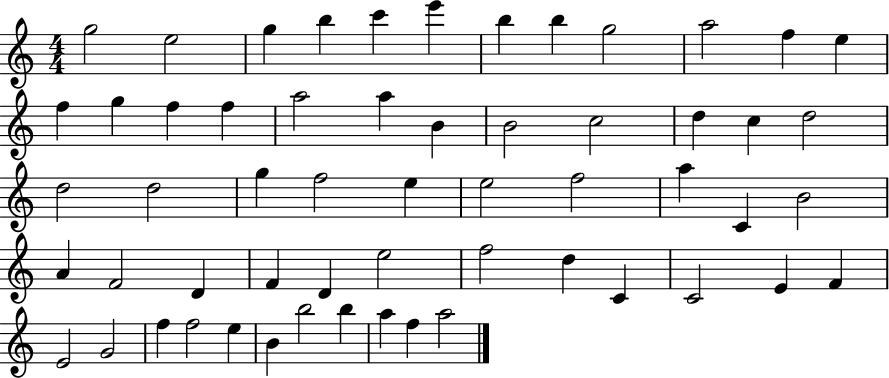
G5/h E5/h G5/q B5/q C6/q E6/q B5/q B5/q G5/h A5/h F5/q E5/q F5/q G5/q F5/q F5/q A5/h A5/q B4/q B4/h C5/h D5/q C5/q D5/h D5/h D5/h G5/q F5/h E5/q E5/h F5/h A5/q C4/q B4/h A4/q F4/h D4/q F4/q D4/q E5/h F5/h D5/q C4/q C4/h E4/q F4/q E4/h G4/h F5/q F5/h E5/q B4/q B5/h B5/q A5/q F5/q A5/h